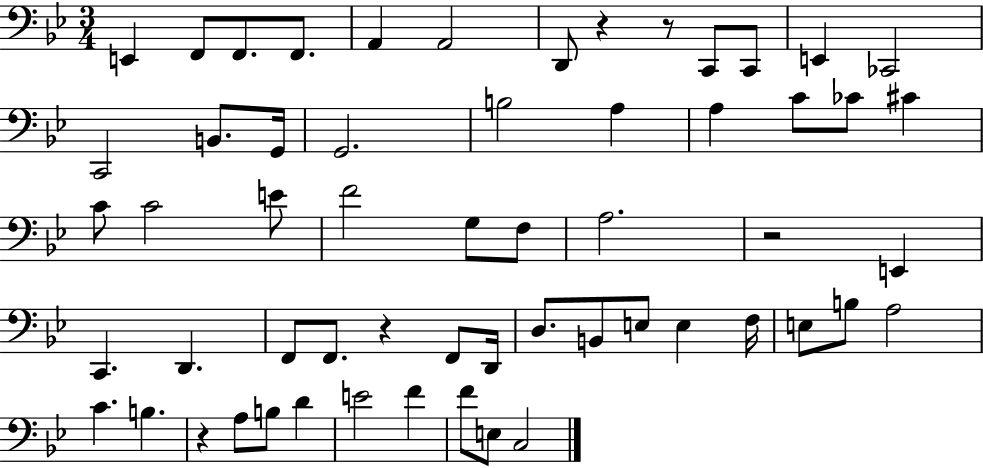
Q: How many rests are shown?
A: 5